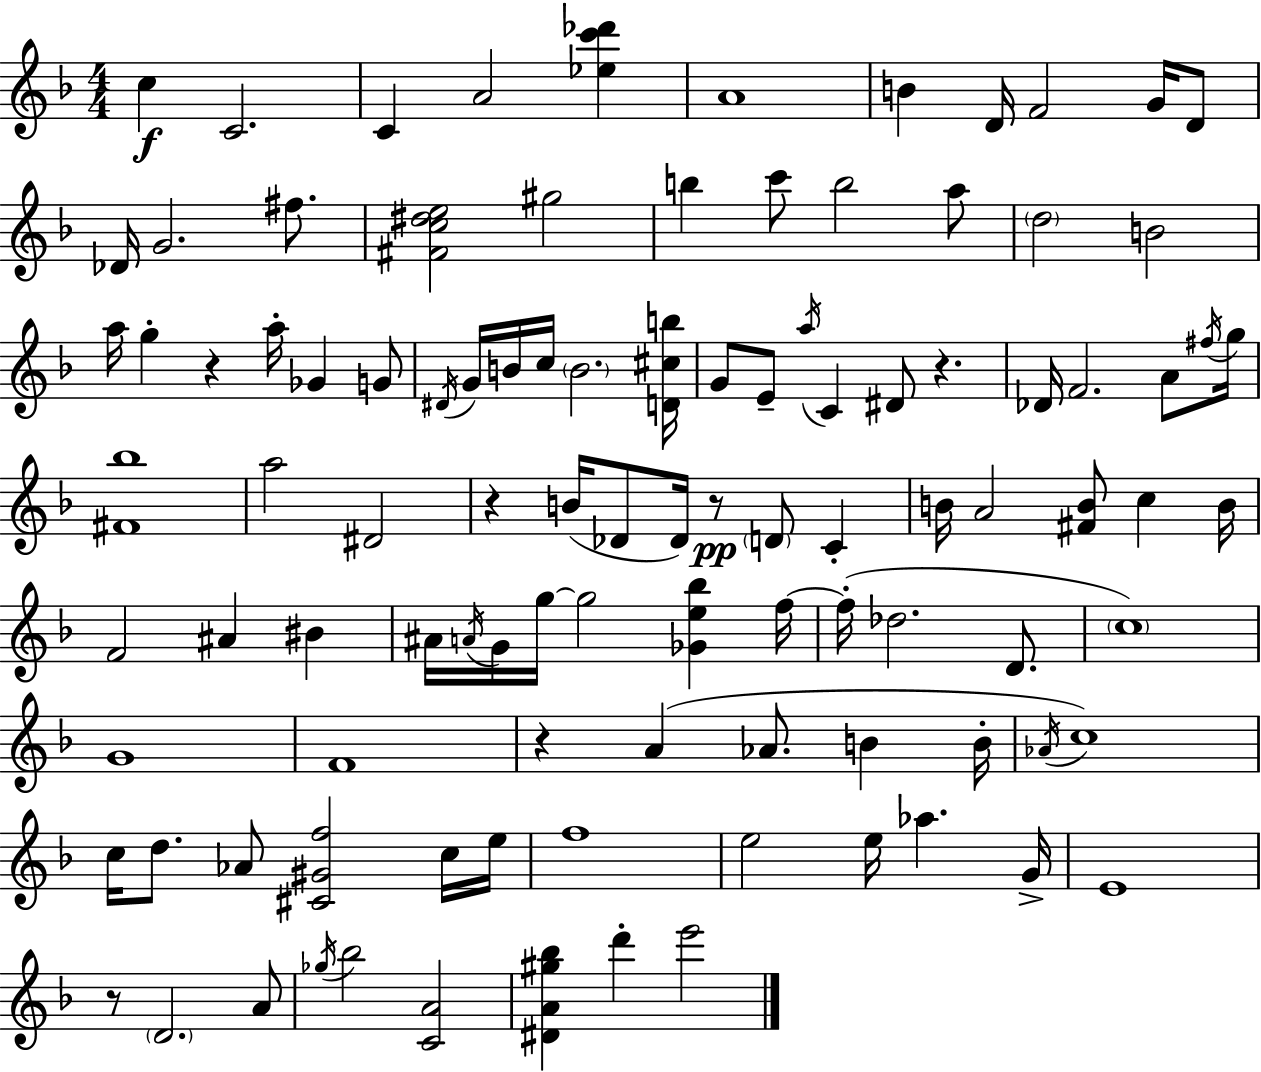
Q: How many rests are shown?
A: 6